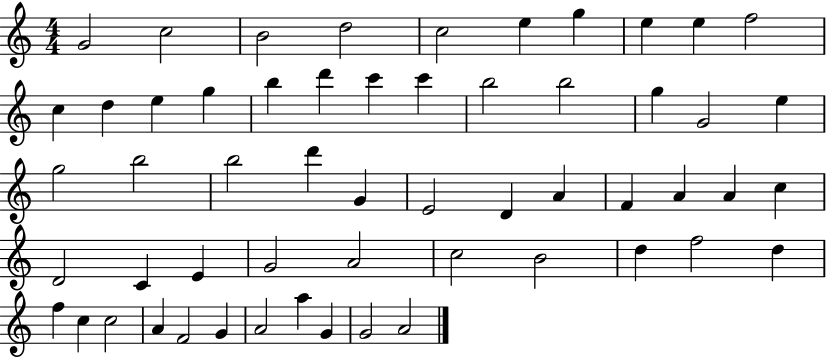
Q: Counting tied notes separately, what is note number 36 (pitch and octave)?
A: D4